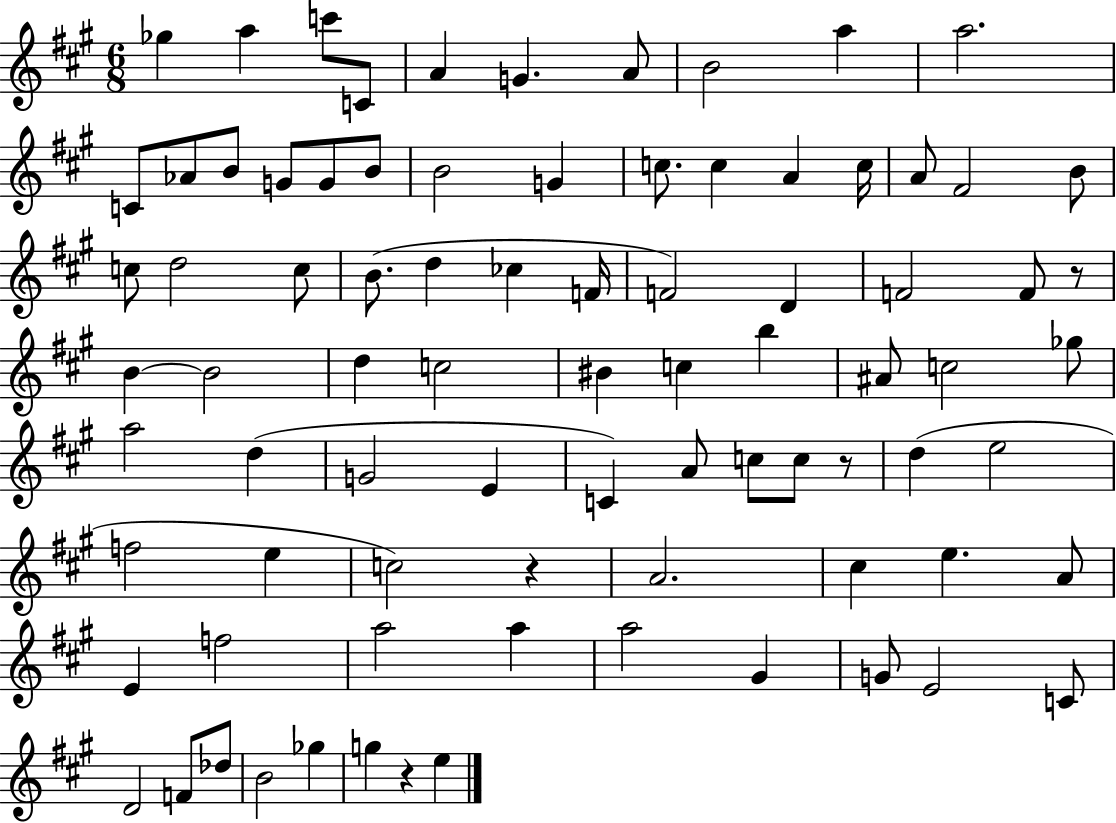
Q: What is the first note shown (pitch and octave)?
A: Gb5